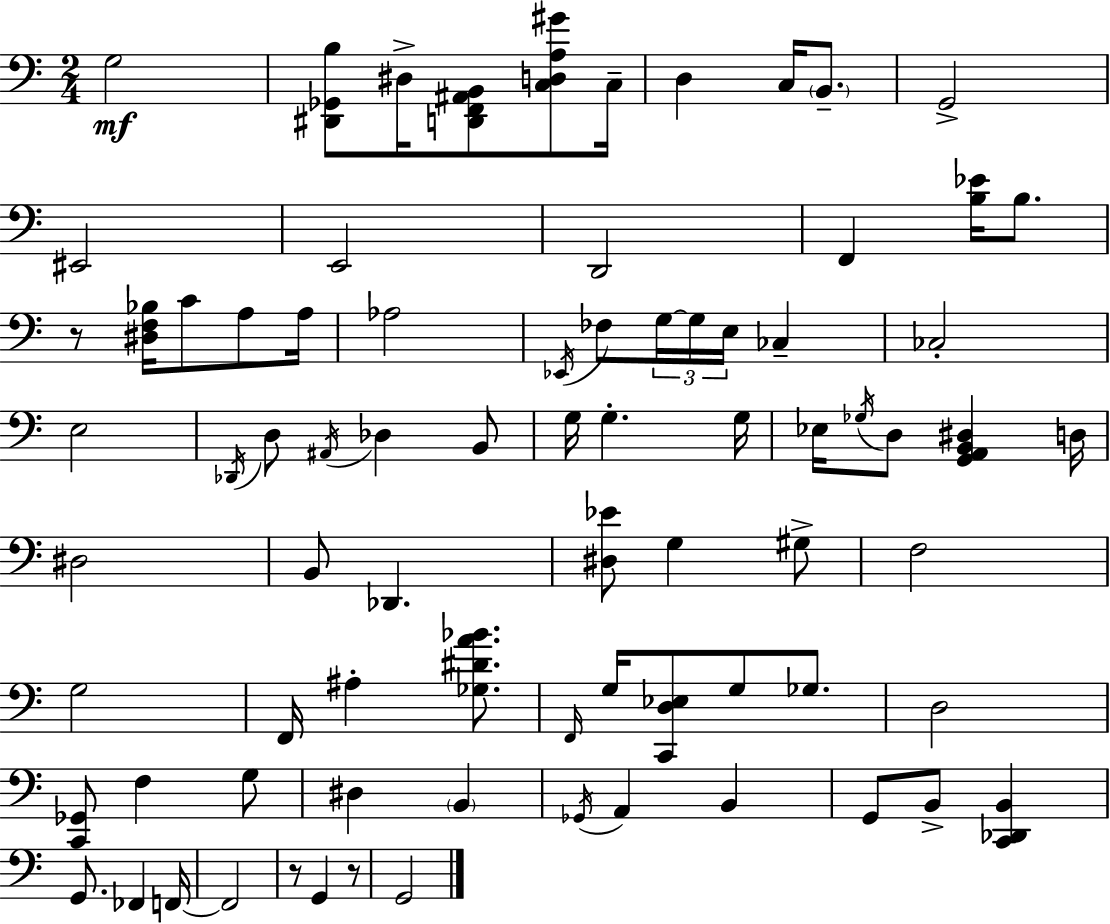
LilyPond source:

{
  \clef bass
  \numericTimeSignature
  \time 2/4
  \key a \minor
  g2\mf | <dis, ges, b>8 dis16-> <d, f, ais, b,>8 <c d a gis'>8 c16-- | d4 c16 \parenthesize b,8.-- | g,2-> | \break eis,2 | e,2 | d,2 | f,4 <b ees'>16 b8. | \break r8 <dis f bes>16 c'8 a8 a16 | aes2 | \acciaccatura { ees,16 } fes8 \tuplet 3/2 { g16~ g16 e16 } ces4-- | ces2-. | \break e2 | \acciaccatura { des,16 } d8 \acciaccatura { ais,16 } des4 b,8 | g16 g4.-. g16 | ees16 \acciaccatura { ges16 } d8 <g, a, b, dis>4 d16 | \break dis2 | b,8 des,4. | <dis ees'>8 g4 gis8-> | f2 | \break g2 | f,16 ais4-. <ges dis' a' bes'>8. | \grace { f,16 } g16 <c, d ees>8 g8 ges8. | d2 | \break <c, ges,>8 f4 g8 | dis4 \parenthesize b,4 | \acciaccatura { ges,16 } a,4 b,4 | g,8 b,8-> <c, des, b,>4 | \break g,8. fes,4 f,16~ | f,2 | r8 g,4 r8 | g,2 | \break \bar "|."
}